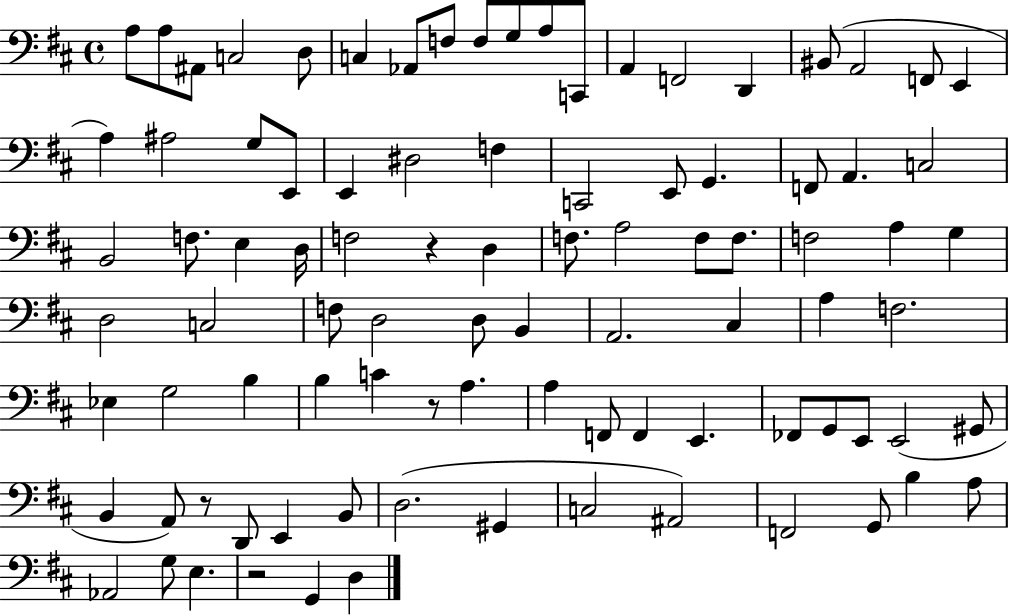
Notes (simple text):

A3/e A3/e A#2/e C3/h D3/e C3/q Ab2/e F3/e F3/e G3/e A3/e C2/e A2/q F2/h D2/q B#2/e A2/h F2/e E2/q A3/q A#3/h G3/e E2/e E2/q D#3/h F3/q C2/h E2/e G2/q. F2/e A2/q. C3/h B2/h F3/e. E3/q D3/s F3/h R/q D3/q F3/e. A3/h F3/e F3/e. F3/h A3/q G3/q D3/h C3/h F3/e D3/h D3/e B2/q A2/h. C#3/q A3/q F3/h. Eb3/q G3/h B3/q B3/q C4/q R/e A3/q. A3/q F2/e F2/q E2/q. Fb2/e G2/e E2/e E2/h G#2/e B2/q A2/e R/e D2/e E2/q B2/e D3/h. G#2/q C3/h A#2/h F2/h G2/e B3/q A3/e Ab2/h G3/e E3/q. R/h G2/q D3/q